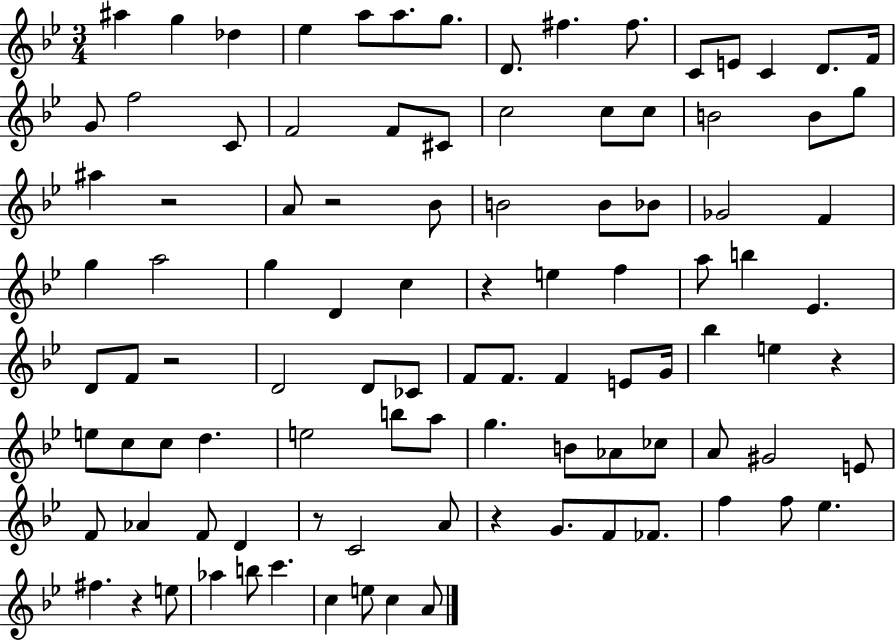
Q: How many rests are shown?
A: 8